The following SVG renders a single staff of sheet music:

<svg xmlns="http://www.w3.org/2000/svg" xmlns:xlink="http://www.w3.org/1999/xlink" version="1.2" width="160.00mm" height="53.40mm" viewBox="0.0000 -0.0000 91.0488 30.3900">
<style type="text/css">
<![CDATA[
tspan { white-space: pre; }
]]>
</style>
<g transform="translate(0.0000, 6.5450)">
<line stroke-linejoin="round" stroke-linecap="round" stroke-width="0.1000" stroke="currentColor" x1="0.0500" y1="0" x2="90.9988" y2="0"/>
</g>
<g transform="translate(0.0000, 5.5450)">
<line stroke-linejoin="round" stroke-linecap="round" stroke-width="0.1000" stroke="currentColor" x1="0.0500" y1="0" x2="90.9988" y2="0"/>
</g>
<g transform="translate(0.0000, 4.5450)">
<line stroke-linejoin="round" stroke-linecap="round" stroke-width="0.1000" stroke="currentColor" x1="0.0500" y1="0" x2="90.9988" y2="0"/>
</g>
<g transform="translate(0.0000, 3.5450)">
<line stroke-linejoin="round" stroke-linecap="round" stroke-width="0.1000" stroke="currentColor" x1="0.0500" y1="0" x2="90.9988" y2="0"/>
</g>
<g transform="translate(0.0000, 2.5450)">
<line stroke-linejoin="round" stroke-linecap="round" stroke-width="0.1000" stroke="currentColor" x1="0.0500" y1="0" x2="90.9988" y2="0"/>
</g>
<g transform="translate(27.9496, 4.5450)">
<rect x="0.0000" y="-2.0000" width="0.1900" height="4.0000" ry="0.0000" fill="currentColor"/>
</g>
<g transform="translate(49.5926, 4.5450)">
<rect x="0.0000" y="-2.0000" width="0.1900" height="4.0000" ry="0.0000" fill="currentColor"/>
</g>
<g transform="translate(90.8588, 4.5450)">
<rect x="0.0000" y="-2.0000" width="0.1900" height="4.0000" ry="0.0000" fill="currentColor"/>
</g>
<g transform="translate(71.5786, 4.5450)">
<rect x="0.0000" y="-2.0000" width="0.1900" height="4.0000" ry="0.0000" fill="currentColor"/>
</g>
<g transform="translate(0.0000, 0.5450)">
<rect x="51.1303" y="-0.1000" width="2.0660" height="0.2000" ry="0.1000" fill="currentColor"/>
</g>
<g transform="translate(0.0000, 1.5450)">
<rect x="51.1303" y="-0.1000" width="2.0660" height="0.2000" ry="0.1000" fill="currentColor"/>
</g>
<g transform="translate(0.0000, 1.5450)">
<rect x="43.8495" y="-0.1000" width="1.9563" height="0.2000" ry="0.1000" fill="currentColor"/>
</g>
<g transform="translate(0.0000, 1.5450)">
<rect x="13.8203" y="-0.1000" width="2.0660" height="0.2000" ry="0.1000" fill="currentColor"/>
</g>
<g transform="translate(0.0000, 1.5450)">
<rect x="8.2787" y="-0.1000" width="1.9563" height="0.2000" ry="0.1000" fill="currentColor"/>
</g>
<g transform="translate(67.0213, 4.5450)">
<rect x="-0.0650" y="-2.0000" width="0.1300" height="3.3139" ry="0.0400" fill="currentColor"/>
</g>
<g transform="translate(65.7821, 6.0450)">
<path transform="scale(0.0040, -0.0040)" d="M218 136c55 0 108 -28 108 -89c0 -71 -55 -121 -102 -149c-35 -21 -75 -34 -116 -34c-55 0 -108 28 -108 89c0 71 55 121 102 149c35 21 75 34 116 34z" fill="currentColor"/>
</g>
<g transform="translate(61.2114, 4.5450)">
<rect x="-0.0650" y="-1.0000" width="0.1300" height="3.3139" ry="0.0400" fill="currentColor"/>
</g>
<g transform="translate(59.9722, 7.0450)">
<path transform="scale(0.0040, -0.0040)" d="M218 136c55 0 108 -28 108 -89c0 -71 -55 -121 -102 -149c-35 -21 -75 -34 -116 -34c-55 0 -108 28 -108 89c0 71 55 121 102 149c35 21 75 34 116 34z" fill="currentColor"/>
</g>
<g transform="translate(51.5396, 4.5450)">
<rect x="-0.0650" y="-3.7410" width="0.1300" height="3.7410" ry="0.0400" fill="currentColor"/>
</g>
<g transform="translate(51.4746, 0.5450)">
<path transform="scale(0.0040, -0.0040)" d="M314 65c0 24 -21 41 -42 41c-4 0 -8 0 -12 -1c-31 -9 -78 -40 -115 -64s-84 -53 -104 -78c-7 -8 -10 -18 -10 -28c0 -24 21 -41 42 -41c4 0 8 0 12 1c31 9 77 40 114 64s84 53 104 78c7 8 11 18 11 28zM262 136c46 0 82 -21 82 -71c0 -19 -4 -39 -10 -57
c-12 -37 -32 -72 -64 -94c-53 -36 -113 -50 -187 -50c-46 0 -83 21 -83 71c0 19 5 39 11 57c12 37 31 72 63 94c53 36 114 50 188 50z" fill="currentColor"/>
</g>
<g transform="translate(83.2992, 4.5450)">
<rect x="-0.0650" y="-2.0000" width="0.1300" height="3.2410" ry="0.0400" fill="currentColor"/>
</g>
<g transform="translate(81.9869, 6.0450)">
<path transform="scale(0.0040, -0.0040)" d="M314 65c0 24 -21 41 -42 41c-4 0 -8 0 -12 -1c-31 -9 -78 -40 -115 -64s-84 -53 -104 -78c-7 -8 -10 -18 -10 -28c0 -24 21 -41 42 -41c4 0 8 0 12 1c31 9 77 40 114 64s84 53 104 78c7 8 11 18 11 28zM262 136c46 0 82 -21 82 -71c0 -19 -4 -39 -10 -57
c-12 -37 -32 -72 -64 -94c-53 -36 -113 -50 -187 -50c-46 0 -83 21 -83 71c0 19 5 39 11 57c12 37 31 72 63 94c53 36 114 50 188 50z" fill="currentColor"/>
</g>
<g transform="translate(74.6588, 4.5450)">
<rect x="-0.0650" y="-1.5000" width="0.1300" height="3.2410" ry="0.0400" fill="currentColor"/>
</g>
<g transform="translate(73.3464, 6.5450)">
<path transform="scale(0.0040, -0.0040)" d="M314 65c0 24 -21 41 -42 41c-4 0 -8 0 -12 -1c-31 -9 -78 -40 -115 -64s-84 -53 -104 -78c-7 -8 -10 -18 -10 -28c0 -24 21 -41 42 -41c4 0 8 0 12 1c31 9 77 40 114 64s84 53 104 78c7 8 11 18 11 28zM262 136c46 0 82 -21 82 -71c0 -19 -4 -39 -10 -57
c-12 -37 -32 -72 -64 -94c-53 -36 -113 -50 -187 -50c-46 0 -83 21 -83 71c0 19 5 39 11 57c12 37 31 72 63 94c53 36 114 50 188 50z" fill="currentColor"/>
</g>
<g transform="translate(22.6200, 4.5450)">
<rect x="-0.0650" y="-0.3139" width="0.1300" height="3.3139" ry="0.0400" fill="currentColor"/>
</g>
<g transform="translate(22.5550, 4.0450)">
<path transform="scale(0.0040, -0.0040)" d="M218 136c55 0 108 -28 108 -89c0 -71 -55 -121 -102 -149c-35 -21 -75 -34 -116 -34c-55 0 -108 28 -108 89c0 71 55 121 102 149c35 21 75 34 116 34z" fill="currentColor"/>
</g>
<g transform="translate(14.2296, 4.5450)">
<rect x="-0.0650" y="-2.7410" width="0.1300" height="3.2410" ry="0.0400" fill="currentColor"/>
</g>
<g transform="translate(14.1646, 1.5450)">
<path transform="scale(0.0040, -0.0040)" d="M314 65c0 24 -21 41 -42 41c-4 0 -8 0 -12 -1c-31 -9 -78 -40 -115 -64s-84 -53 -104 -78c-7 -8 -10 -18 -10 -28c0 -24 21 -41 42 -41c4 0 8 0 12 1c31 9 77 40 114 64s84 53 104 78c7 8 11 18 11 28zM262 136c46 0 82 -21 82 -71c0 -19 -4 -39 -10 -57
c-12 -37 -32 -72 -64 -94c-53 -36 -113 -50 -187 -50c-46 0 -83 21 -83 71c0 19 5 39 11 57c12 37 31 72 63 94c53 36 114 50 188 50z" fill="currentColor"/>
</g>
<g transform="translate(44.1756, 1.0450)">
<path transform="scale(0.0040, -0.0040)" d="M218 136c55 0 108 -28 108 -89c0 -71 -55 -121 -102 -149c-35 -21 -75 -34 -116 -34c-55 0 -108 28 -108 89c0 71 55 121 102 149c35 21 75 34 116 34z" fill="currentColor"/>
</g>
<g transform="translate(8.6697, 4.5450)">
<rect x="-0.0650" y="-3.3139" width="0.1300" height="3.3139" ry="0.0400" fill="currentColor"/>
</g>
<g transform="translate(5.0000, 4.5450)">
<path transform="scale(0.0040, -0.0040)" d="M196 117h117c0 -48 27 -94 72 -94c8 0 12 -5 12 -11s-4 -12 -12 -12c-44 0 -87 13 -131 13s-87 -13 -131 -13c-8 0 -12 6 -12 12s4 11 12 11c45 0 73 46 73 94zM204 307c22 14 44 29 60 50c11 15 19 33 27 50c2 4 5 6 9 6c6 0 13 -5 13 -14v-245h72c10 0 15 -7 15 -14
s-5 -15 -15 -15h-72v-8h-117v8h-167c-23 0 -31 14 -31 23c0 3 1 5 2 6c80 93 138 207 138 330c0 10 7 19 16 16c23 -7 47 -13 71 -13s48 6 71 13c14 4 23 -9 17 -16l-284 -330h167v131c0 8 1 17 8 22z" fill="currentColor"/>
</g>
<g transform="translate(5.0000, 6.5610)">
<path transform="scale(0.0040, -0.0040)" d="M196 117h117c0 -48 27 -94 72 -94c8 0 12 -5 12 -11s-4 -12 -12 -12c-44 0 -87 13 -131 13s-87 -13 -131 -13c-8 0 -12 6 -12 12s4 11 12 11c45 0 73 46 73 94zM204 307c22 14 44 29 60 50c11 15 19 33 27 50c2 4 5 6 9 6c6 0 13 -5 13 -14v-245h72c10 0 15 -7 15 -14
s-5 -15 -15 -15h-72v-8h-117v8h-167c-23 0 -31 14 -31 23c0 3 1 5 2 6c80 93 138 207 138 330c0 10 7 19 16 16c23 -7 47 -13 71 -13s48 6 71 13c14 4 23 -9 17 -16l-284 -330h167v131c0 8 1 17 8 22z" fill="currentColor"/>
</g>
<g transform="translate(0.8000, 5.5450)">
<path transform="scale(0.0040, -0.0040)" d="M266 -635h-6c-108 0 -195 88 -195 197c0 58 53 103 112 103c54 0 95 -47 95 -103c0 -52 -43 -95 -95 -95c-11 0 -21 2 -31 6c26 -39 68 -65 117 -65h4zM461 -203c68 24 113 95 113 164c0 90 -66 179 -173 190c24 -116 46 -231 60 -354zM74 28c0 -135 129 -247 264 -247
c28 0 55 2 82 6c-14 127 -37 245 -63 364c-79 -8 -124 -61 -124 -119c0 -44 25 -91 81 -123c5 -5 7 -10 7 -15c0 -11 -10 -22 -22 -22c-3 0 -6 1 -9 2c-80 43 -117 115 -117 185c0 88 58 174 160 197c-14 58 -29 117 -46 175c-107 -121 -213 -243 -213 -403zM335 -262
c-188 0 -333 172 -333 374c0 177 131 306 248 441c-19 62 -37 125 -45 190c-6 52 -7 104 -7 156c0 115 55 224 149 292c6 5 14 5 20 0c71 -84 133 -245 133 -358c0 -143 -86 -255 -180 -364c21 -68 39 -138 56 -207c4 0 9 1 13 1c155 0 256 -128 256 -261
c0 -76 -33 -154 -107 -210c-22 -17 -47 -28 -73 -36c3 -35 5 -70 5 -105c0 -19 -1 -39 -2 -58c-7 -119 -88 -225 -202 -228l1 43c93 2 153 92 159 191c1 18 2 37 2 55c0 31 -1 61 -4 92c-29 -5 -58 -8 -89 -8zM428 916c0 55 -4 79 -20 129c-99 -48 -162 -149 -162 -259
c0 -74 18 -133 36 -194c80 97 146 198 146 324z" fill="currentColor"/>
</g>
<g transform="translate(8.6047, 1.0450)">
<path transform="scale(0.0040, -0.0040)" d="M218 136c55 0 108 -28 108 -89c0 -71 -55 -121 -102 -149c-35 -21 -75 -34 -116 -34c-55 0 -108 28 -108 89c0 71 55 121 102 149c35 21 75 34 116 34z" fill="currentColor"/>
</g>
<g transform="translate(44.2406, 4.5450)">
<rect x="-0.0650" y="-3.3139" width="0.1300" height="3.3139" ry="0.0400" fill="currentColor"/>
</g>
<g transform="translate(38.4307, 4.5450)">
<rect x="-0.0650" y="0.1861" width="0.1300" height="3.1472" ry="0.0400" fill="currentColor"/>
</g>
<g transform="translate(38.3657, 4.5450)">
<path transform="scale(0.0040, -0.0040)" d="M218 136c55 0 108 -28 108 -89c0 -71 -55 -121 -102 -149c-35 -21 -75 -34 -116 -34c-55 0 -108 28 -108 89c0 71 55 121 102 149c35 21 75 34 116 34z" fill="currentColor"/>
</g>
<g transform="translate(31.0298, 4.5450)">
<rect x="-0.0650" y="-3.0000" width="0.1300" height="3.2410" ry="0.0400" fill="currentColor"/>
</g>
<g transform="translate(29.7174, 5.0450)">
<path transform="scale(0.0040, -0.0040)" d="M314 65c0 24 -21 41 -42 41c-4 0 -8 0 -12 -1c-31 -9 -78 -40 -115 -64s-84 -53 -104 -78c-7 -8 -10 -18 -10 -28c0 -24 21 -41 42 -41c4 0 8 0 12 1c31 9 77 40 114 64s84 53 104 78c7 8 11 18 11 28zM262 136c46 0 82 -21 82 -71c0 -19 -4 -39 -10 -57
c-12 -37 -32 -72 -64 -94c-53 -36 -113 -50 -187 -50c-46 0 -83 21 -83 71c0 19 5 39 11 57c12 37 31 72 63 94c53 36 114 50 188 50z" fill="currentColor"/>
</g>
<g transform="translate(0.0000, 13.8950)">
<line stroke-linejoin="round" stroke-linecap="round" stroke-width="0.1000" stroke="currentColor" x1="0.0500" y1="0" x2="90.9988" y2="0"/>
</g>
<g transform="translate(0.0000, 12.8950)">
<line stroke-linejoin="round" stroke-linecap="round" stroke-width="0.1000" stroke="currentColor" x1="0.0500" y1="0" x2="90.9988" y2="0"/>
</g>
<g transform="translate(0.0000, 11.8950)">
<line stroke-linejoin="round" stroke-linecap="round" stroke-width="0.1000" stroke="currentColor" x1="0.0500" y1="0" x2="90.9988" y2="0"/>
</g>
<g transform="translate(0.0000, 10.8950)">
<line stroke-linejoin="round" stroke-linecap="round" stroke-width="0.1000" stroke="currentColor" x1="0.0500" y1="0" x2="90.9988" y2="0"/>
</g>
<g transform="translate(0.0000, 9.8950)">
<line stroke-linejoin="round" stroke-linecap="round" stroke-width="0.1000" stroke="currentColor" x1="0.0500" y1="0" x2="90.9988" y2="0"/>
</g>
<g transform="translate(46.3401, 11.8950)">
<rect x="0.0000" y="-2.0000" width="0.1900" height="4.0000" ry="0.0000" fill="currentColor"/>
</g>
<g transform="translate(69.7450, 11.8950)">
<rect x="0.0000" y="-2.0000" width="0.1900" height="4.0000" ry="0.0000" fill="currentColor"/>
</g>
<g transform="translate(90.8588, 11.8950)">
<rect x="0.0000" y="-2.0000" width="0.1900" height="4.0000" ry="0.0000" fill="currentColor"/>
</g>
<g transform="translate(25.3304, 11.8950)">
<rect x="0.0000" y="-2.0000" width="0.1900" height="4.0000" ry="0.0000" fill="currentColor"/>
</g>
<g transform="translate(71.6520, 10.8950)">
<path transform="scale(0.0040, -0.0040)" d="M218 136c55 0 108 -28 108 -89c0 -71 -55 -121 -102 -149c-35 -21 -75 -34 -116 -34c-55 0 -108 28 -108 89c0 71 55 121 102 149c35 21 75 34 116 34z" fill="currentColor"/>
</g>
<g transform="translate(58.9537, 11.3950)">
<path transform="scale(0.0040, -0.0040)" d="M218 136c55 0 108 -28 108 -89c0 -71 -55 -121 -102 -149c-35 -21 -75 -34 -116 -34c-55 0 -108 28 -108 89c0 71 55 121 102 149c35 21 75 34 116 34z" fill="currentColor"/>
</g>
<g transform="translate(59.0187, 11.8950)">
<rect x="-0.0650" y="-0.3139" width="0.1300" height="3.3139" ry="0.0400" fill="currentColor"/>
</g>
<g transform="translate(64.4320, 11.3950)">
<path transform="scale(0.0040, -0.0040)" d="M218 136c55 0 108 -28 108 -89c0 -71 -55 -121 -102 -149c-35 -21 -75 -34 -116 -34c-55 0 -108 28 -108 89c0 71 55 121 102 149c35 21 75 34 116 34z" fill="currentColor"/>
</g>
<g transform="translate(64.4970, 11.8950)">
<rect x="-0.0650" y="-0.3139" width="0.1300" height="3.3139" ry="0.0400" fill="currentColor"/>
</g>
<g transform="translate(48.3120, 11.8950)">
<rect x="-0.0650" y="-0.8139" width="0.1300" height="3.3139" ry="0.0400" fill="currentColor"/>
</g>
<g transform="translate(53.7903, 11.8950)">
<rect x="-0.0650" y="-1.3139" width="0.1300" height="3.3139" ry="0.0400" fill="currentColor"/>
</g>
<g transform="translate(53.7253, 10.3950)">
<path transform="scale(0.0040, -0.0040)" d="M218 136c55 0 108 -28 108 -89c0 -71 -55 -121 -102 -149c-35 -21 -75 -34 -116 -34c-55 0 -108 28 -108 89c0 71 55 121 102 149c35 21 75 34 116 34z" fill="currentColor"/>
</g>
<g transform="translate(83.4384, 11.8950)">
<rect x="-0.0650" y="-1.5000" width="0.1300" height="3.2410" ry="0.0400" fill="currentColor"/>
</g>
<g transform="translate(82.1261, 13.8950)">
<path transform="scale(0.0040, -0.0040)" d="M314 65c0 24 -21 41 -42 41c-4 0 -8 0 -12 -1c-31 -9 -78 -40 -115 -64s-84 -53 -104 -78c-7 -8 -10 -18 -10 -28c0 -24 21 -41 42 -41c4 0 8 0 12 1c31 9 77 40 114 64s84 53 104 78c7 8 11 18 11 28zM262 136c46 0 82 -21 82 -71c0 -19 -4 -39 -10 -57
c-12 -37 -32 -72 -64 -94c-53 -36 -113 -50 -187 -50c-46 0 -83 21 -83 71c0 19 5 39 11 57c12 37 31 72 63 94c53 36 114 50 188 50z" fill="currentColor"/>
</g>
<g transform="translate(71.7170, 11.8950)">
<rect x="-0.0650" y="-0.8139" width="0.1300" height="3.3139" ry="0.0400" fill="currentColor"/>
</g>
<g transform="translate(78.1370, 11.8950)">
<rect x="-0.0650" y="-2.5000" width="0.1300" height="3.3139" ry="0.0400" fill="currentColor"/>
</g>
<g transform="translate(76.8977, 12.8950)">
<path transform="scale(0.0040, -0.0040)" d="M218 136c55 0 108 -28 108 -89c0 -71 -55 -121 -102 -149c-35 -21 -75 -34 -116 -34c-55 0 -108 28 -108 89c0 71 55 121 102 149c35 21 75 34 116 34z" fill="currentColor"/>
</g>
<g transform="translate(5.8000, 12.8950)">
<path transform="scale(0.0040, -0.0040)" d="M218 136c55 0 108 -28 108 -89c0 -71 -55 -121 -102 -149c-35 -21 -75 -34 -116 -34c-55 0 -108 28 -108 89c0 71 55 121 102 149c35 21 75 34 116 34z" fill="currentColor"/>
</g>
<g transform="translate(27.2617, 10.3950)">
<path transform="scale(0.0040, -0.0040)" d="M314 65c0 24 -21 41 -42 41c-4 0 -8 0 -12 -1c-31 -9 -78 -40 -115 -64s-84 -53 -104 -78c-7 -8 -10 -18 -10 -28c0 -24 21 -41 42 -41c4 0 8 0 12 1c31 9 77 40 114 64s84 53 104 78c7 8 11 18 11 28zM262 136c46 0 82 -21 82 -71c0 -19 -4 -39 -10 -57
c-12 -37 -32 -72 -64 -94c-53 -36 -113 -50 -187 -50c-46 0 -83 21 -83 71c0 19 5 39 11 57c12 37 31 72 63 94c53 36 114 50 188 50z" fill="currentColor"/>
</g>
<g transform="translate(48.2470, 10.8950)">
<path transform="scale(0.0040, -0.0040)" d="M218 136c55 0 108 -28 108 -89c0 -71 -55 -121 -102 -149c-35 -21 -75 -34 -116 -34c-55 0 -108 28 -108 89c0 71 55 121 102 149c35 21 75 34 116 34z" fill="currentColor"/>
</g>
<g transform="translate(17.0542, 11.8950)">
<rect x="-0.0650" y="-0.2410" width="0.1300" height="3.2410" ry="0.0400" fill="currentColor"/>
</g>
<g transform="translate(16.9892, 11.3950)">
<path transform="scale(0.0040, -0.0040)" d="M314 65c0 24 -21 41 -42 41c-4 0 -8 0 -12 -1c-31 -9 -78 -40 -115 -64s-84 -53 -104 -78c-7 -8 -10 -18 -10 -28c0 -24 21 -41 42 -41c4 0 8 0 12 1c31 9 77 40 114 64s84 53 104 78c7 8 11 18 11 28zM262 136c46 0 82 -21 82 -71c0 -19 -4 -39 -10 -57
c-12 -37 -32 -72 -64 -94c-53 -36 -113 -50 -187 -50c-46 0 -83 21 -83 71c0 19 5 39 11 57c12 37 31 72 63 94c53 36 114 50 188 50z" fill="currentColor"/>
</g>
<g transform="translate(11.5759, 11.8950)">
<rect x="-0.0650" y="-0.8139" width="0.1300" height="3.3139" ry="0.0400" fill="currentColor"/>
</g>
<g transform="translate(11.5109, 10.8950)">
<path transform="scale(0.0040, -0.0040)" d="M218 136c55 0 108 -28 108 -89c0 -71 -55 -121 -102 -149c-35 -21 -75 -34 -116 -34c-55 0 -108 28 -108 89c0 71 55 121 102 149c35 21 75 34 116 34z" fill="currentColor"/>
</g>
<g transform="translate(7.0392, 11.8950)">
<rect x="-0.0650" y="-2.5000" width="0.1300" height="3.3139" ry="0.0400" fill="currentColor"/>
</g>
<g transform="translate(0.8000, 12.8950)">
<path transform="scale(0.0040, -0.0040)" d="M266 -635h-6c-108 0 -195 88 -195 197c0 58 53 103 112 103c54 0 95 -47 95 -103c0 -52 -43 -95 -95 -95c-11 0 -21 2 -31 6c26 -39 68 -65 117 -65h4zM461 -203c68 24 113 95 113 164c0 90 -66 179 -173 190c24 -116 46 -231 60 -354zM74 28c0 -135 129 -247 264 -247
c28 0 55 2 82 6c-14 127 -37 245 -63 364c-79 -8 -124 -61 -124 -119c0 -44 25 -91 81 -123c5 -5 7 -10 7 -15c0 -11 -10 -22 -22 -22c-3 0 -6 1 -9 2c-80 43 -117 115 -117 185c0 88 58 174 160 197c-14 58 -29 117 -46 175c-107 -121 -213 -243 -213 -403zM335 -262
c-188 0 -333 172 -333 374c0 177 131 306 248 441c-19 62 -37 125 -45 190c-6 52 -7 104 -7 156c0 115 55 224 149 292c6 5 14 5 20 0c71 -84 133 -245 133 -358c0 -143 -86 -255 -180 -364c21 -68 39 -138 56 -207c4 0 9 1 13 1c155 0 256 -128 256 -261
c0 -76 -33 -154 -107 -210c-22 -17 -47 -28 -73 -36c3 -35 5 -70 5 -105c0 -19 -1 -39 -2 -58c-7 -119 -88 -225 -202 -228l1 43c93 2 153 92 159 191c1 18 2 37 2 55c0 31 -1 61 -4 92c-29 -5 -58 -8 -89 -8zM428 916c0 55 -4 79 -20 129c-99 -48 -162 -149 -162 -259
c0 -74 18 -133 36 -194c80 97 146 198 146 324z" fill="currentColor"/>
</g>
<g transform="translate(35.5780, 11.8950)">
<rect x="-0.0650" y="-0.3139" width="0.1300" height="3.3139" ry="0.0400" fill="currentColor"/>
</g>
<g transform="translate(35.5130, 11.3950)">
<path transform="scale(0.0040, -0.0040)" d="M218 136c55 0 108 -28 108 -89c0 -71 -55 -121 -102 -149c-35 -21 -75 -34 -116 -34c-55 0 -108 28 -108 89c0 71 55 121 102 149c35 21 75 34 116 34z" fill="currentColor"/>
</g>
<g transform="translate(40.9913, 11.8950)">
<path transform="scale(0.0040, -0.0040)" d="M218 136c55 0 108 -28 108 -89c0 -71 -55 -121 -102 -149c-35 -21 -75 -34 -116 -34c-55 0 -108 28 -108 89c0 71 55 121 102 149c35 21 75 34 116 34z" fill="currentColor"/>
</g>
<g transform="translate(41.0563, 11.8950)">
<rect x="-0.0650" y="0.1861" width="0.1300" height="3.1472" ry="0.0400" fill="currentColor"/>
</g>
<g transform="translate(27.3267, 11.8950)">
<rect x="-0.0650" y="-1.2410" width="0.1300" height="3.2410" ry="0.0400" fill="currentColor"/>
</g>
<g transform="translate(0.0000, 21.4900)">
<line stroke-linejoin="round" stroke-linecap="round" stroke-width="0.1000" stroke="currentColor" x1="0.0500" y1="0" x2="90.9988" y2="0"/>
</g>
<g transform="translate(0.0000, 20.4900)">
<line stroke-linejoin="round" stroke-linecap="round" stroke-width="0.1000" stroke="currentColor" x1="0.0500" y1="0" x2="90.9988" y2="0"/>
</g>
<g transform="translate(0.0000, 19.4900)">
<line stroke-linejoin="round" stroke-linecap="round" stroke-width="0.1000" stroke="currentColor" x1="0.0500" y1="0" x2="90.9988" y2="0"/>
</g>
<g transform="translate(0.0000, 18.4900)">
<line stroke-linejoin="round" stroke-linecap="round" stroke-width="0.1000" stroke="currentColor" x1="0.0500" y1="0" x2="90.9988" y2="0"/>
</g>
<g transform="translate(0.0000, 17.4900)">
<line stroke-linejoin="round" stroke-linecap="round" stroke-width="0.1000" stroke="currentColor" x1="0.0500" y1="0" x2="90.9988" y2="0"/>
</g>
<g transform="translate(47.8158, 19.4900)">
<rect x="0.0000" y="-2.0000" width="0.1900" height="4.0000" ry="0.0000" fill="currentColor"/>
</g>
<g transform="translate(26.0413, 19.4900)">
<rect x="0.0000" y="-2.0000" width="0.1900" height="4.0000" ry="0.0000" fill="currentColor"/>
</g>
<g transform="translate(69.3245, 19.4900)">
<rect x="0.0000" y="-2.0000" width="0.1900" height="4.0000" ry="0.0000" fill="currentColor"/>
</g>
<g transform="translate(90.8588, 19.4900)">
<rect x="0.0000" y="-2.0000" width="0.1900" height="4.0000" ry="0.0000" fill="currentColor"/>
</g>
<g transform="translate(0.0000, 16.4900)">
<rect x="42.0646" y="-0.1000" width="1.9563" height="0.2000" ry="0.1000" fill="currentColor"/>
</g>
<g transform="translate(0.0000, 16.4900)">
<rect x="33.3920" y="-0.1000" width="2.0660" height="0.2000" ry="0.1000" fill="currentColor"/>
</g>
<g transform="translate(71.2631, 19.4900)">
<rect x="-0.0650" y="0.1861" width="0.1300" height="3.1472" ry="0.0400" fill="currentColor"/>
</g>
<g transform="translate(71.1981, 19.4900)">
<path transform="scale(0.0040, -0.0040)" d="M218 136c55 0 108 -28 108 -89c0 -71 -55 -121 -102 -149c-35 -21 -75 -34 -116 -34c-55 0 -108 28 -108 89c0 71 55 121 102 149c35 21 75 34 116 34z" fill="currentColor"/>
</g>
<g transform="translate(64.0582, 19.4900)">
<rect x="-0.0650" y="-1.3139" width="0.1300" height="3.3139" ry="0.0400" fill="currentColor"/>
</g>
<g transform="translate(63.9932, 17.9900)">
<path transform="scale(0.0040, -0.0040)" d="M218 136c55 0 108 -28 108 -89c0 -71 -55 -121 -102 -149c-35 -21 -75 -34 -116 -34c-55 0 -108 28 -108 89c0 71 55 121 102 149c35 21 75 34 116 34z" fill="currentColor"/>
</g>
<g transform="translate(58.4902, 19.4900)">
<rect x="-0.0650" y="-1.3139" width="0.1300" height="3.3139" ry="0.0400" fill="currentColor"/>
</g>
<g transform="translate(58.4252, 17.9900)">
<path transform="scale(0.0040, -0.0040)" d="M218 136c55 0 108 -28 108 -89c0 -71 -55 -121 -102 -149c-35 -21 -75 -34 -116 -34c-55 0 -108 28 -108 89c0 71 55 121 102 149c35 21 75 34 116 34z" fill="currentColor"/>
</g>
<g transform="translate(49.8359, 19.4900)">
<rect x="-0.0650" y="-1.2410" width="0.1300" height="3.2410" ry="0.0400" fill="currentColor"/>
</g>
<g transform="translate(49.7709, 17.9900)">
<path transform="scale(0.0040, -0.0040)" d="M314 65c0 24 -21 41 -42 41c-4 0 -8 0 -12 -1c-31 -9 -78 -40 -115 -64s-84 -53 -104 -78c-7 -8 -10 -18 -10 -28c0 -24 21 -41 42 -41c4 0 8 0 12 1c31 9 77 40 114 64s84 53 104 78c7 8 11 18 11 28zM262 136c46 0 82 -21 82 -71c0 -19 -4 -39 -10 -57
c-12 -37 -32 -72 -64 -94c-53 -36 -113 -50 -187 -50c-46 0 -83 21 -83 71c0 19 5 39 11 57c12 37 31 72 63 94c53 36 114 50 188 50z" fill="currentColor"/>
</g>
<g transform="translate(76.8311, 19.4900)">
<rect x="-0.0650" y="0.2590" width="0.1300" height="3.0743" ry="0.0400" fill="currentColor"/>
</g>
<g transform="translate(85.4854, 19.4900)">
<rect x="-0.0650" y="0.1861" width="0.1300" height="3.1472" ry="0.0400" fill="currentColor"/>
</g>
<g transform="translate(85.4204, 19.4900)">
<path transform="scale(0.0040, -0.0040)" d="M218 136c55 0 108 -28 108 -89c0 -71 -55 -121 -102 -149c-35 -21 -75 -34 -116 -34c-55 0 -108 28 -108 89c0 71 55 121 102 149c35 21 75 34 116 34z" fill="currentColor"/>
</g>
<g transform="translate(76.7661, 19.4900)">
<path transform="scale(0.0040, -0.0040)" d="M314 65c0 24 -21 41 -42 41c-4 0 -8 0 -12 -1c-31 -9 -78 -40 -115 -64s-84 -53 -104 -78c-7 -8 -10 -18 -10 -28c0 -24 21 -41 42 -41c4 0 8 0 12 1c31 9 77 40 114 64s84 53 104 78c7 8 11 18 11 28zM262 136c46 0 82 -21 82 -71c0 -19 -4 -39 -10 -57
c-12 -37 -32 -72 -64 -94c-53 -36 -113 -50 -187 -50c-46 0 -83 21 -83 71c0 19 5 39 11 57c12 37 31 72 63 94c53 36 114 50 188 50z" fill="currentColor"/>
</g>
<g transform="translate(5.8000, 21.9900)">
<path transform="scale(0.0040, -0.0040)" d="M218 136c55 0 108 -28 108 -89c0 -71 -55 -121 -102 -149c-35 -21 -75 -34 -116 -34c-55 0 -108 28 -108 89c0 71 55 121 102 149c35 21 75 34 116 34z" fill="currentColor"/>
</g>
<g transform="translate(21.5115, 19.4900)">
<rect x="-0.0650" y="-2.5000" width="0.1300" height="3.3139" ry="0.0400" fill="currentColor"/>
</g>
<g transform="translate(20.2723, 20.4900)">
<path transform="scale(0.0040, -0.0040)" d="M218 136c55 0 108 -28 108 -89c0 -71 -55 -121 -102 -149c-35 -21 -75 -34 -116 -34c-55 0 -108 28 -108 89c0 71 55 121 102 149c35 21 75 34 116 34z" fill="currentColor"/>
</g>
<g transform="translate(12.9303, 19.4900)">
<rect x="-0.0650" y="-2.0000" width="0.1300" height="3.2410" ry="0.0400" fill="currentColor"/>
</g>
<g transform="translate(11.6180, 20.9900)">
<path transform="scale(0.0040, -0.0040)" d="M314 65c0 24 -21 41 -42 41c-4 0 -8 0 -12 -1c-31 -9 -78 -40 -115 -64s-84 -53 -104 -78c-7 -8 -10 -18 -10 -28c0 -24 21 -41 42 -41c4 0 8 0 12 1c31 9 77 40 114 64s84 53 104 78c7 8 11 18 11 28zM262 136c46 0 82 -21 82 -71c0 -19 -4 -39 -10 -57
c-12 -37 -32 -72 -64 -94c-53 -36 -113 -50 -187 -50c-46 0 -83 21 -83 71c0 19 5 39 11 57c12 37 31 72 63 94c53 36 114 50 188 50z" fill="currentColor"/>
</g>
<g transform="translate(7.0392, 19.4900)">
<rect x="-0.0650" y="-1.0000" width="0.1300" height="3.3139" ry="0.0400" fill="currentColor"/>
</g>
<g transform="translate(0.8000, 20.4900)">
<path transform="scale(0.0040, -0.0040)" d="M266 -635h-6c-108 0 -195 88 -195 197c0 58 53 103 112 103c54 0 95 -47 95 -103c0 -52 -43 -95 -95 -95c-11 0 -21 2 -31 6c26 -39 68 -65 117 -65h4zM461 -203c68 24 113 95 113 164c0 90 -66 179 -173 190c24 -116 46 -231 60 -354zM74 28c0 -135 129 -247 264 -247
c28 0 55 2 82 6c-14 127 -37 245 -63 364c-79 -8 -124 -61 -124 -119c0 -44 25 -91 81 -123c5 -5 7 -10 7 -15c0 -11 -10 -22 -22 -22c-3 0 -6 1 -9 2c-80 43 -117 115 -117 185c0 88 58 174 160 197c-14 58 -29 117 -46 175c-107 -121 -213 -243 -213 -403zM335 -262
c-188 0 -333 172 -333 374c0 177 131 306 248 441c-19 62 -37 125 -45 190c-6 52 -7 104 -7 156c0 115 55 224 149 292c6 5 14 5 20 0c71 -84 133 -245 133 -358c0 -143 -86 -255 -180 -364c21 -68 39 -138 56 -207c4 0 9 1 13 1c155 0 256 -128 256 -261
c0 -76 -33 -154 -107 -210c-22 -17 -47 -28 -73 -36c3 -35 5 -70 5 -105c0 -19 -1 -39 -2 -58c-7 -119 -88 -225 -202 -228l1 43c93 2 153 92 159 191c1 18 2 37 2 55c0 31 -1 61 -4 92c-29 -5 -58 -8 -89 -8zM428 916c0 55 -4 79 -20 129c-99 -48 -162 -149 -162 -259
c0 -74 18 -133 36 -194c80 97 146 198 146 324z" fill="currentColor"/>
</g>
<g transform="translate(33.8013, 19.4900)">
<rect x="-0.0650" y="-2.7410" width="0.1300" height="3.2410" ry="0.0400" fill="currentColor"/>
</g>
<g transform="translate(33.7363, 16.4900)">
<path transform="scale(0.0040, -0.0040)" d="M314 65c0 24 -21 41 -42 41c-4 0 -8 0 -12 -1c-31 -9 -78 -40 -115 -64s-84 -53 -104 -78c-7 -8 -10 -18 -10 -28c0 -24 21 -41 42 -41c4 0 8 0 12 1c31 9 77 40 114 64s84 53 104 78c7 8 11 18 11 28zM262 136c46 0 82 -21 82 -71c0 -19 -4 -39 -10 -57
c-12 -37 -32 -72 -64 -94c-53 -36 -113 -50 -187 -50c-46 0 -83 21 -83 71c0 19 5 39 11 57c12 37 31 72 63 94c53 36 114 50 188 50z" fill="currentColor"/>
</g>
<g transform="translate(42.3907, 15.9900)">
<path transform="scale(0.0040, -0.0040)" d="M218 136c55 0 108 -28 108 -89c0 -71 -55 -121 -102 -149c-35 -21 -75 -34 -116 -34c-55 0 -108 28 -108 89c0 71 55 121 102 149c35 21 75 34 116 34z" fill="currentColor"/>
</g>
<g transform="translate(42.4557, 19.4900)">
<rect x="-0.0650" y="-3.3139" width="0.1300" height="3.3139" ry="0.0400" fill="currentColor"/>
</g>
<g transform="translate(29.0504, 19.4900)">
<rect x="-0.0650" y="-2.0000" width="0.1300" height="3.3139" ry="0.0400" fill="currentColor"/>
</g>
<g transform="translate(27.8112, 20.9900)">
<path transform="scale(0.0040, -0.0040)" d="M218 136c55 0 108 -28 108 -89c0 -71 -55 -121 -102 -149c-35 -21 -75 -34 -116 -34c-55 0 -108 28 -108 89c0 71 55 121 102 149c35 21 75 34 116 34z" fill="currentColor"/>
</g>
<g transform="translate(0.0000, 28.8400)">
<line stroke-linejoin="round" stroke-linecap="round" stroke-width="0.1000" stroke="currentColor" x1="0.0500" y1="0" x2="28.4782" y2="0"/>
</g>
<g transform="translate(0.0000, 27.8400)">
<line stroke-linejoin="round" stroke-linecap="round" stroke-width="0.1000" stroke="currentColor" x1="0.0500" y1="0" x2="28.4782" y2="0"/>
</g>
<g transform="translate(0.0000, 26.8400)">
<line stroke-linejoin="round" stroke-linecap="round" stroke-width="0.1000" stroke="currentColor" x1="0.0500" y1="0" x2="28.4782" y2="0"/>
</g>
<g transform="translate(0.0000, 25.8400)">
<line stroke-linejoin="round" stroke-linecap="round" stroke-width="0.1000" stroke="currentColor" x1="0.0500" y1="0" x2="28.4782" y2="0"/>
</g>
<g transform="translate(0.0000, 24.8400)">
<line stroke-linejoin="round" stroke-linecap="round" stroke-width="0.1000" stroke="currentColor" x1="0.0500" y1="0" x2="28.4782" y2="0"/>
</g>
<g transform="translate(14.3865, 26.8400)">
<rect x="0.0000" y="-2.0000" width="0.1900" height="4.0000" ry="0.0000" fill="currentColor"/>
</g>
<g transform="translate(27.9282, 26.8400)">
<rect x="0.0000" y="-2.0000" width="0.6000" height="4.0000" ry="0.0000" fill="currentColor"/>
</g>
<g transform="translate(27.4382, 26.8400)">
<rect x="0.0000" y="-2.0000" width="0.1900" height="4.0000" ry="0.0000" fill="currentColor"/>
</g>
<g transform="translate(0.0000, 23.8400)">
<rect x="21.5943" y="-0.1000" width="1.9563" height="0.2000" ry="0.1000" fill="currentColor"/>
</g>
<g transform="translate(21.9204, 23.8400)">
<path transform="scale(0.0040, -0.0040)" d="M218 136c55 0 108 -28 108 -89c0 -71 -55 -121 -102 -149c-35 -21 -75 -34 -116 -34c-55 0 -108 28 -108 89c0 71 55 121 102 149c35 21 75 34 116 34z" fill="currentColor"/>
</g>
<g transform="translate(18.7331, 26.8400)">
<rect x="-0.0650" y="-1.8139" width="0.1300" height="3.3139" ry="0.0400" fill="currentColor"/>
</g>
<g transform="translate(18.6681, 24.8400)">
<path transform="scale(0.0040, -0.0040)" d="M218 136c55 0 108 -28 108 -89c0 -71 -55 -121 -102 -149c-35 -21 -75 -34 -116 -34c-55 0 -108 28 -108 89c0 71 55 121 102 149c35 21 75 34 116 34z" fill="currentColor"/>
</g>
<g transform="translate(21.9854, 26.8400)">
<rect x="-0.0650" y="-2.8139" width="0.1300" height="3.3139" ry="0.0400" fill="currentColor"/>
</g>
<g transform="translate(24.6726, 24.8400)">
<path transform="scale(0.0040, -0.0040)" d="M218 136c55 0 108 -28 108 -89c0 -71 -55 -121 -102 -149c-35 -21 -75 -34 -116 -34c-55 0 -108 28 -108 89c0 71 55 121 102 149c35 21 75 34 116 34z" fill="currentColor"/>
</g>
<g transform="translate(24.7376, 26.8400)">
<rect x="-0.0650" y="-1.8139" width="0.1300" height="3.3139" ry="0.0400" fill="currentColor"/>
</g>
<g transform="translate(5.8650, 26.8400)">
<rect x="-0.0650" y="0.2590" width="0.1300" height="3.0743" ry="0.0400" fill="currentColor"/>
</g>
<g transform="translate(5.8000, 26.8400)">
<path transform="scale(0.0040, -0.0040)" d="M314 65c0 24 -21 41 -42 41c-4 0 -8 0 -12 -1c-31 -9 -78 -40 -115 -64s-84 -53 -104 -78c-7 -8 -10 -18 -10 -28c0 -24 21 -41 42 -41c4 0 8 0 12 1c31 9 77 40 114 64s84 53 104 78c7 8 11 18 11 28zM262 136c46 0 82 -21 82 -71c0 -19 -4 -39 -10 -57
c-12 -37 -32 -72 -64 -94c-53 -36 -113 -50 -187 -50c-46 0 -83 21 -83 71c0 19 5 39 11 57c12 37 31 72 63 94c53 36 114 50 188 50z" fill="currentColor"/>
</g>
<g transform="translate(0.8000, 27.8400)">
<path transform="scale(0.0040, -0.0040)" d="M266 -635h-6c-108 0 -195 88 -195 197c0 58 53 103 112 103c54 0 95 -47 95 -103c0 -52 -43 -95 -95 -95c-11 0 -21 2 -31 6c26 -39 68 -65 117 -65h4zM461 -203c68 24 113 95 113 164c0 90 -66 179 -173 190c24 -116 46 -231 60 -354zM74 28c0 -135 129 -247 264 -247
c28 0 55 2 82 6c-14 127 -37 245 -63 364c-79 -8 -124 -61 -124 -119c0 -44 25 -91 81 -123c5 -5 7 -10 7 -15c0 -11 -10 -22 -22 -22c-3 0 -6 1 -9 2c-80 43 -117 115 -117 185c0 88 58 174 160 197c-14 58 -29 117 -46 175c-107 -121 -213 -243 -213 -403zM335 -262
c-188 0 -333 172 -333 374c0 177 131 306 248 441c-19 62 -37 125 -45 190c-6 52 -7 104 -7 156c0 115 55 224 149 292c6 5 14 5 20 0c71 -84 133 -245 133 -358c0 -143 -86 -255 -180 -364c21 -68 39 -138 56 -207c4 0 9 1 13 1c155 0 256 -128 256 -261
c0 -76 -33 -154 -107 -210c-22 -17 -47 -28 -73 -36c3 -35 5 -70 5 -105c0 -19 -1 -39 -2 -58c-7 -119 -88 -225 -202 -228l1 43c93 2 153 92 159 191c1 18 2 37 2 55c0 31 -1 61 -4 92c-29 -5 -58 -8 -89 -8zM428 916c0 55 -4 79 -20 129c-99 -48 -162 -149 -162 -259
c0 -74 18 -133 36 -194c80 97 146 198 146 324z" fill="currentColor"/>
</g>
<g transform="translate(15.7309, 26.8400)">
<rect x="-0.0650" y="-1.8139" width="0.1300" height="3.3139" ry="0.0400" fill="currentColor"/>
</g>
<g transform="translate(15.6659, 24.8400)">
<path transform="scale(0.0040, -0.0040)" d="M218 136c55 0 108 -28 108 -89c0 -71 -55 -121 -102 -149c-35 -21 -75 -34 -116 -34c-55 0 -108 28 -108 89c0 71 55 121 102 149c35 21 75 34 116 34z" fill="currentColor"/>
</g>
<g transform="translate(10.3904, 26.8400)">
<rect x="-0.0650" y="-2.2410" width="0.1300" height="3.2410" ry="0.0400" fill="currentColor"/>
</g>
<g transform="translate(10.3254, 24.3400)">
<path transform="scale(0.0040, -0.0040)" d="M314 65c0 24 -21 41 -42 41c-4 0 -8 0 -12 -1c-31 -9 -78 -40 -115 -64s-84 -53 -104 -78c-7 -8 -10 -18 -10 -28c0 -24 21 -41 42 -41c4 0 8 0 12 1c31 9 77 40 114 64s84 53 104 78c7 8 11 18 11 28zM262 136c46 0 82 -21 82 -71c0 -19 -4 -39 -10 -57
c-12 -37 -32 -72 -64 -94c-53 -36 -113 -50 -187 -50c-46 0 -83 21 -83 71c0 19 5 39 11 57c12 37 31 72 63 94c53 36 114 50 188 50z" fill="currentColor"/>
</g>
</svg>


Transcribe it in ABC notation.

X:1
T:
M:4/4
L:1/8
K:C
b2 a4 c2 | A4 B2 b2 | c'4 D2 F2 | E4 F4 |
G2 d2 c4 | e4 c2 B2 | d2 e2 c2 c2 | d2 G2 E4 |
D2 F4 G2 | F2 a4 b2 | e4 e2 e2 | B2 B4 B2 |
B4 g4 | f2 f2 a2 f2 |]